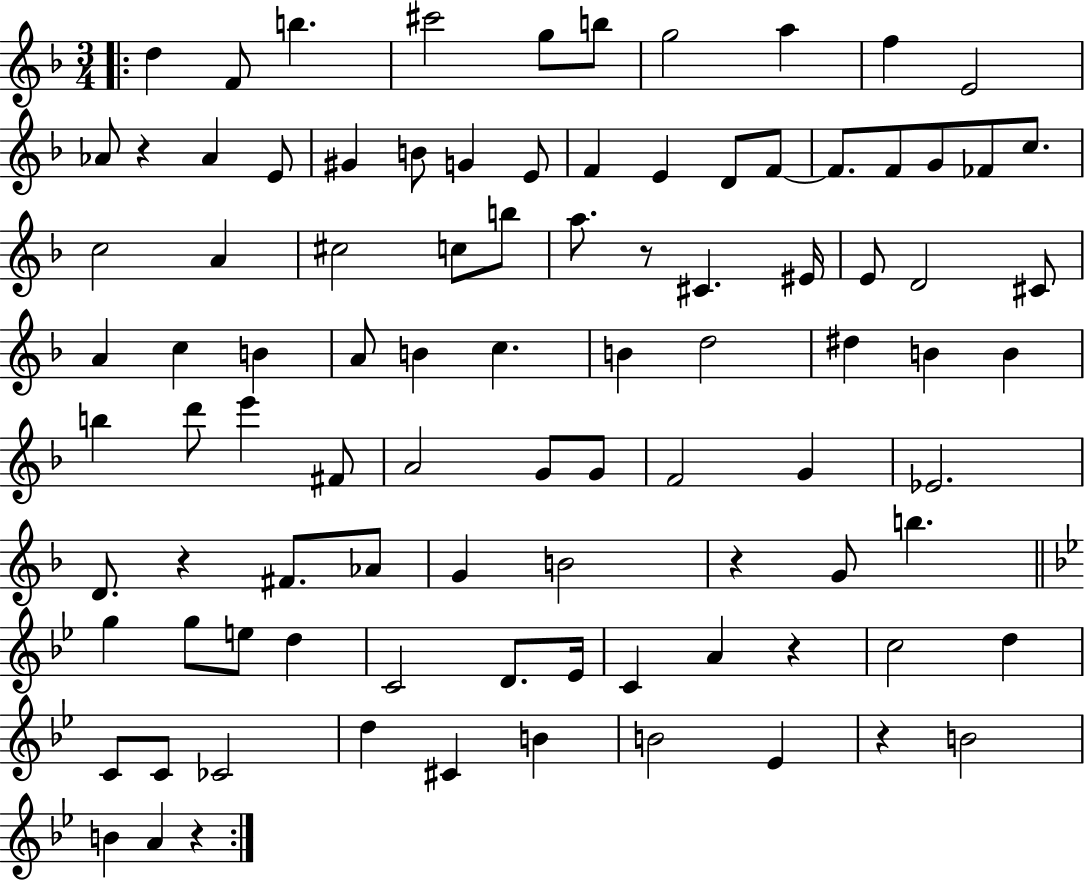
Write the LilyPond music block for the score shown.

{
  \clef treble
  \numericTimeSignature
  \time 3/4
  \key f \major
  \repeat volta 2 { \bar ".|:" d''4 f'8 b''4. | cis'''2 g''8 b''8 | g''2 a''4 | f''4 e'2 | \break aes'8 r4 aes'4 e'8 | gis'4 b'8 g'4 e'8 | f'4 e'4 d'8 f'8~ | f'8. f'8 g'8 fes'8 c''8. | \break c''2 a'4 | cis''2 c''8 b''8 | a''8. r8 cis'4. eis'16 | e'8 d'2 cis'8 | \break a'4 c''4 b'4 | a'8 b'4 c''4. | b'4 d''2 | dis''4 b'4 b'4 | \break b''4 d'''8 e'''4 fis'8 | a'2 g'8 g'8 | f'2 g'4 | ees'2. | \break d'8. r4 fis'8. aes'8 | g'4 b'2 | r4 g'8 b''4. | \bar "||" \break \key bes \major g''4 g''8 e''8 d''4 | c'2 d'8. ees'16 | c'4 a'4 r4 | c''2 d''4 | \break c'8 c'8 ces'2 | d''4 cis'4 b'4 | b'2 ees'4 | r4 b'2 | \break b'4 a'4 r4 | }
}